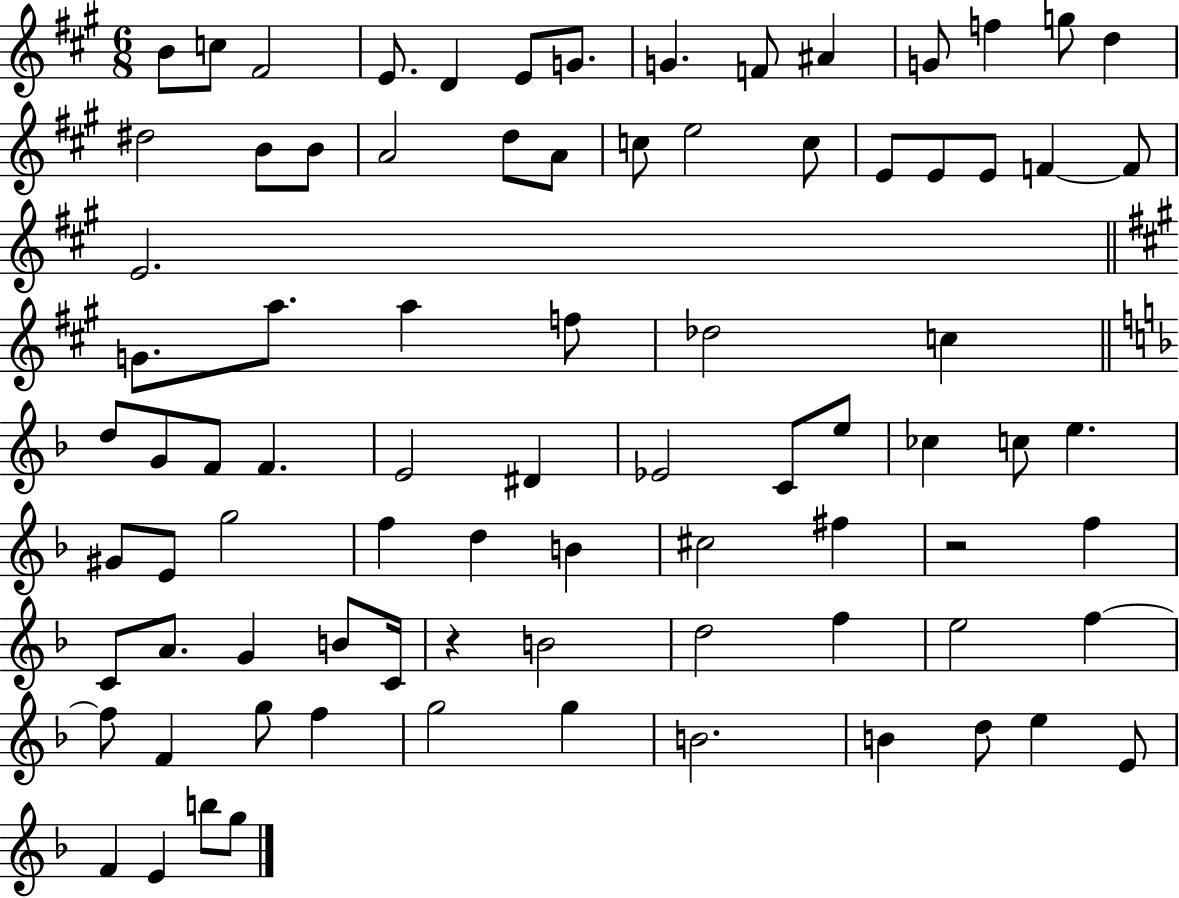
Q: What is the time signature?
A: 6/8